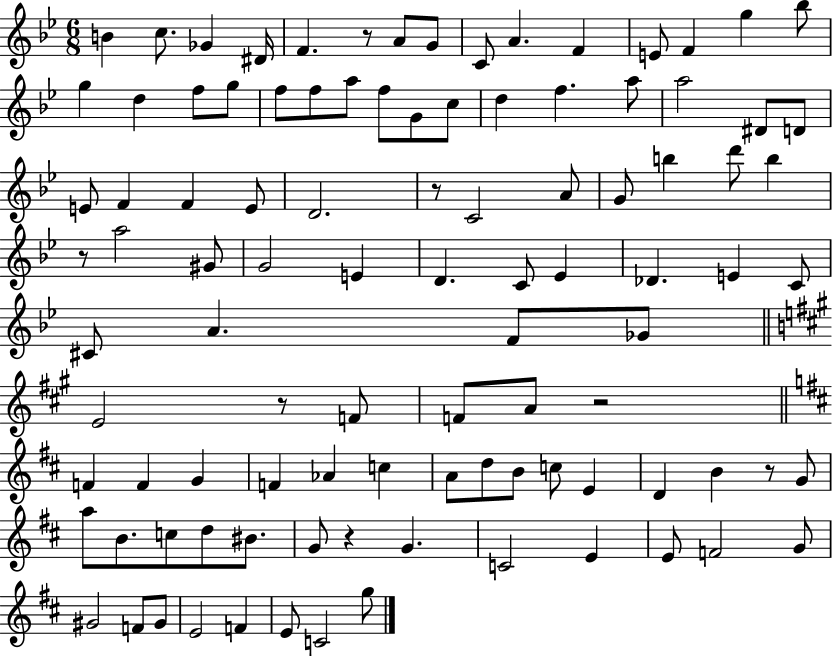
B4/q C5/e. Gb4/q D#4/s F4/q. R/e A4/e G4/e C4/e A4/q. F4/q E4/e F4/q G5/q Bb5/e G5/q D5/q F5/e G5/e F5/e F5/e A5/e F5/e G4/e C5/e D5/q F5/q. A5/e A5/h D#4/e D4/e E4/e F4/q F4/q E4/e D4/h. R/e C4/h A4/e G4/e B5/q D6/e B5/q R/e A5/h G#4/e G4/h E4/q D4/q. C4/e Eb4/q Db4/q. E4/q C4/e C#4/e A4/q. F4/e Gb4/e E4/h R/e F4/e F4/e A4/e R/h F4/q F4/q G4/q F4/q Ab4/q C5/q A4/e D5/e B4/e C5/e E4/q D4/q B4/q R/e G4/e A5/e B4/e. C5/e D5/e B#4/e. G4/e R/q G4/q. C4/h E4/q E4/e F4/h G4/e G#4/h F4/e G#4/e E4/h F4/q E4/e C4/h G5/e